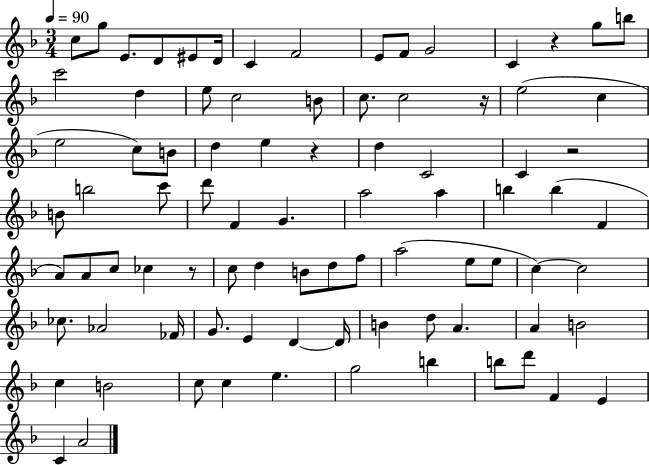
C5/e G5/e E4/e. D4/e E#4/e D4/s C4/q F4/h E4/e F4/e G4/h C4/q R/q G5/e B5/e C6/h D5/q E5/e C5/h B4/e C5/e. C5/h R/s E5/h C5/q E5/h C5/e B4/e D5/q E5/q R/q D5/q C4/h C4/q R/h B4/e B5/h C6/e D6/e F4/q G4/q. A5/h A5/q B5/q B5/q F4/q A4/e A4/e C5/e Cb5/q R/e C5/e D5/q B4/e D5/e F5/e A5/h E5/e E5/e C5/q C5/h Cb5/e. Ab4/h Fb4/s G4/e. E4/q D4/q D4/s B4/q D5/e A4/q. A4/q B4/h C5/q B4/h C5/e C5/q E5/q. G5/h B5/q B5/e D6/e F4/q E4/q C4/q A4/h